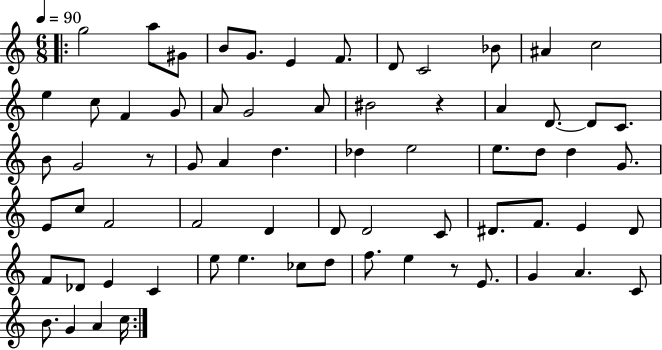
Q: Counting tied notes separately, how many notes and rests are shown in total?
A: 68